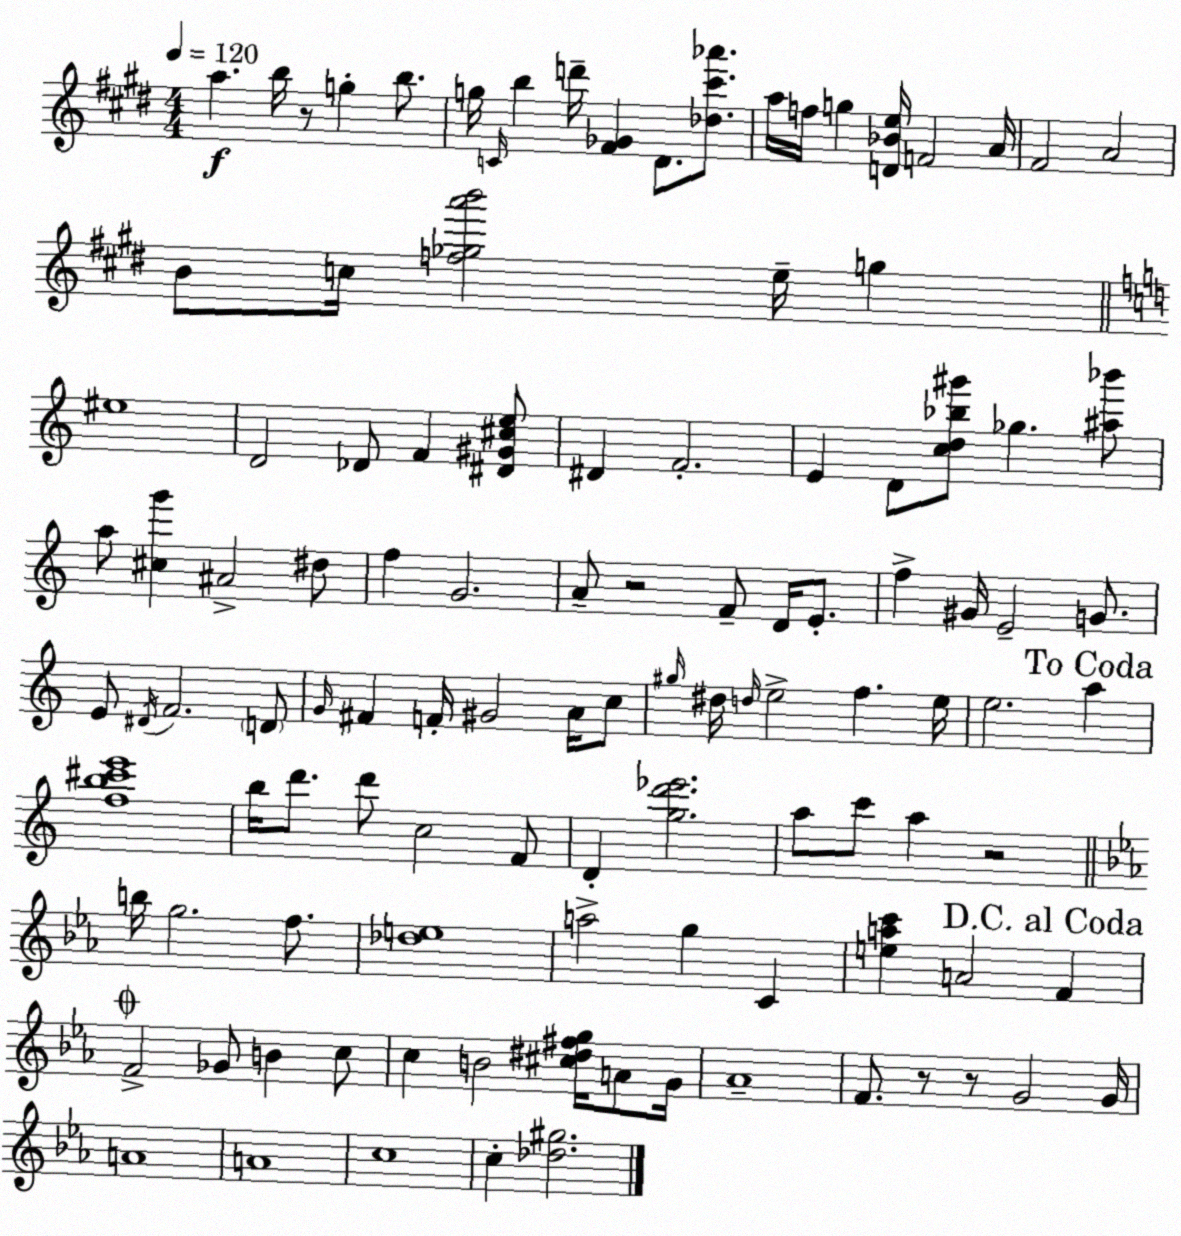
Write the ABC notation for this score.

X:1
T:
M:4/4
L:1/8
Q:1/4=120
K:E
!f!a3 b/2 z .=g2 b3/2 | =g/2 {=C/2} b2 !tenuto!=d'/2 [F_G]2 ^D3/2 [_d^c'_a']3/2 | a/2 =f/2 =g2 [=D_Be]/2 =F4 A/2 | F4 A4 |
B =c/2 [=f_ga'b']4 !tenuto!e/2 =g2 ||
K:C
^e8 | D4 _D F2 [^D^G^ce] | ^D2 .F6 | E2 D [cd_b^g'] _g3 [^a_b'] |
a [^cg']2 !accent!^A4 ^d | f2 G6 | !tenuto!A z4 !tenuto!F D/2 .E3/2 | !accent!f2 ^G/2 !tenuto!E4 =G3/2 |
E {/^D/2} F6 =D | {G/2} ^F2 .=F/2 ^G4 A/2 c | {^g/2} ^d/2 {=d/2} !accent!e4 f3 e/2 | e6 a2 "^To Coda"|
[fb^c'e']8 | b/2 d'3/2 d' c4 F | .D2 [gd'_e']6 | a c' a2 z4 ||
K:Eb
=b/2 g6 f3/2 | [_d=e]8 | !accent!=a4 g2 C2 | [=e=ac']2 =A4 F2 "^D.C. al Coda"|
!coda!!accent!F4 _G =B2 c | c2 =B4 [^c^d^fg]/2 =A G/2 | !tenuto!A8 | F3/2 z z G4 G/2 |
=A8 | =A8 | c8 | .c2 [_d^g]6 |]